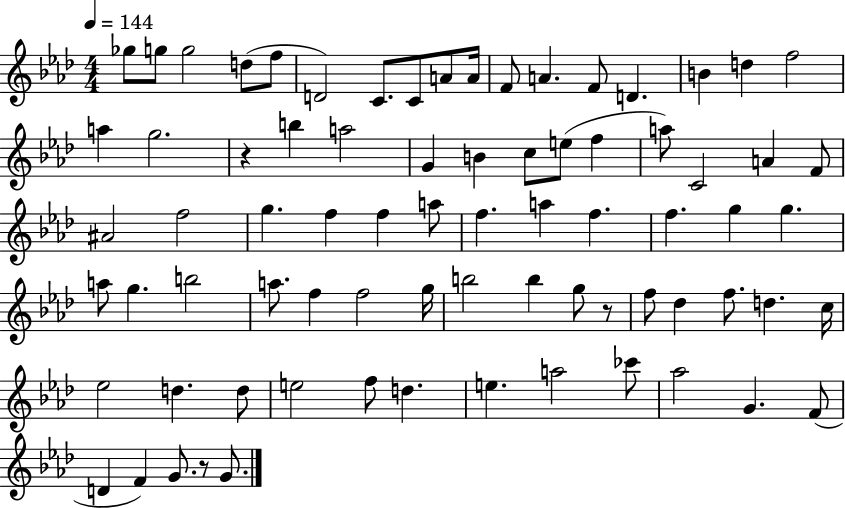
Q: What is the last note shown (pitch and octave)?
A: G4